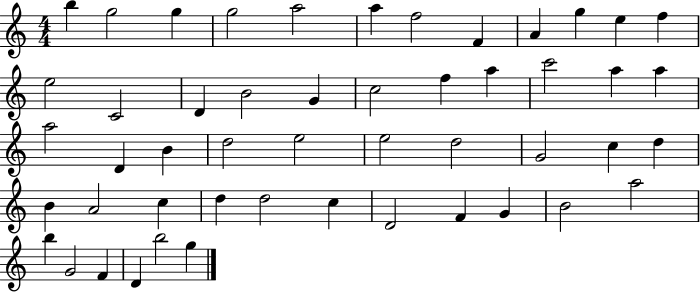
X:1
T:
M:4/4
L:1/8
K:C
b2 g4 g2 | g4 a4 | a2 f4 F2 | A2 g2 e2 f2 |
e4 C4 | D2 B4 G2 | c4 f2 a2 | c'4 a2 a2 |
a4 D2 B2 | d4 e4 | e4 d4 | G4 c2 d2 |
B2 A4 c2 | d2 d4 c2 | D4 F2 G2 | B4 a4 |
b2 G4 F2 | D2 b4 g2 |]